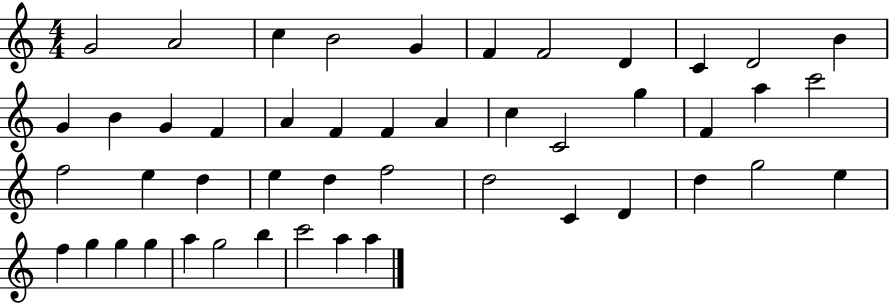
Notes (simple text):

G4/h A4/h C5/q B4/h G4/q F4/q F4/h D4/q C4/q D4/h B4/q G4/q B4/q G4/q F4/q A4/q F4/q F4/q A4/q C5/q C4/h G5/q F4/q A5/q C6/h F5/h E5/q D5/q E5/q D5/q F5/h D5/h C4/q D4/q D5/q G5/h E5/q F5/q G5/q G5/q G5/q A5/q G5/h B5/q C6/h A5/q A5/q